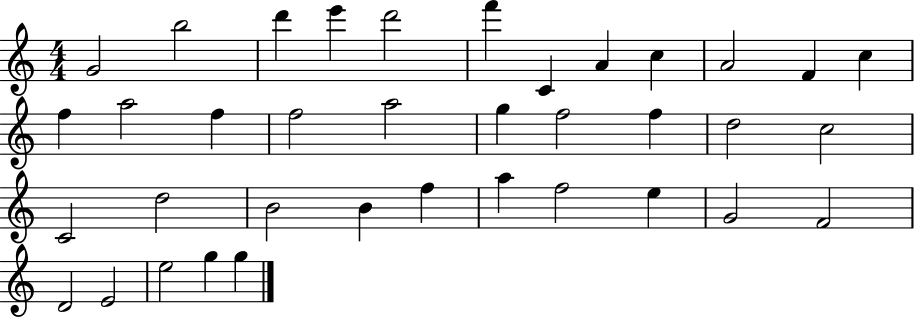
{
  \clef treble
  \numericTimeSignature
  \time 4/4
  \key c \major
  g'2 b''2 | d'''4 e'''4 d'''2 | f'''4 c'4 a'4 c''4 | a'2 f'4 c''4 | \break f''4 a''2 f''4 | f''2 a''2 | g''4 f''2 f''4 | d''2 c''2 | \break c'2 d''2 | b'2 b'4 f''4 | a''4 f''2 e''4 | g'2 f'2 | \break d'2 e'2 | e''2 g''4 g''4 | \bar "|."
}